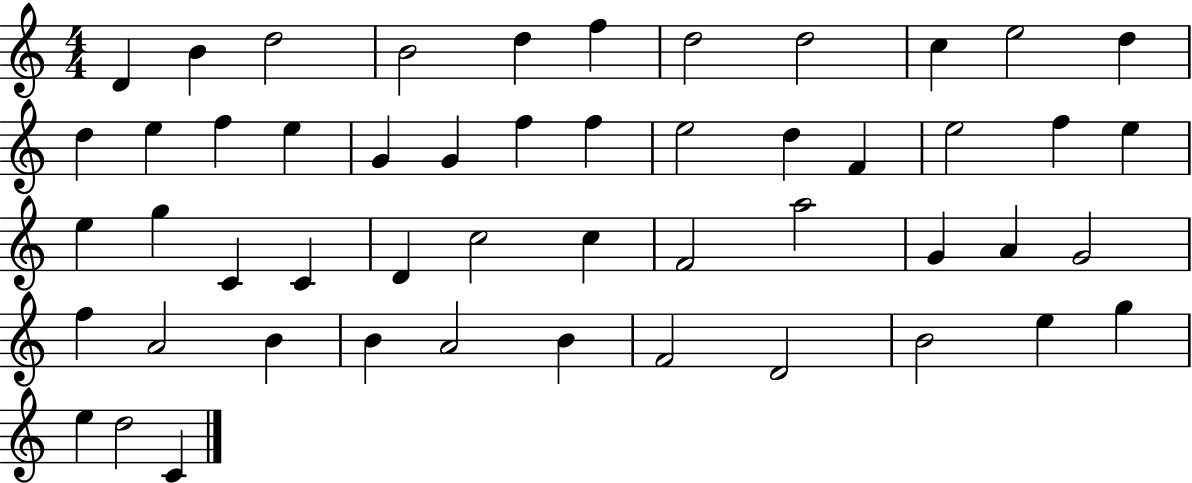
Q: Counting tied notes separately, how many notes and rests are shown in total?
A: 51